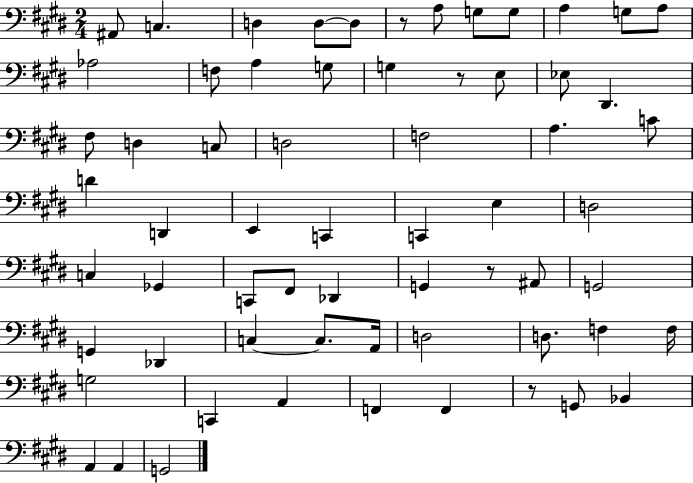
{
  \clef bass
  \numericTimeSignature
  \time 2/4
  \key e \major
  ais,8 c4. | d4 d8~ d8 | r8 a8 g8 g8 | a4 g8 a8 | \break aes2 | f8 a4 g8 | g4 r8 e8 | ees8 dis,4. | \break fis8 d4 c8 | d2 | f2 | a4. c'8 | \break d'4 d,4 | e,4 c,4 | c,4 e4 | d2 | \break c4 ges,4 | c,8 fis,8 des,4 | g,4 r8 ais,8 | g,2 | \break g,4 des,4 | c4~ c8. a,16 | d2 | d8. f4 f16 | \break g2 | c,4 a,4 | f,4 f,4 | r8 g,8 bes,4 | \break a,4 a,4 | g,2 | \bar "|."
}